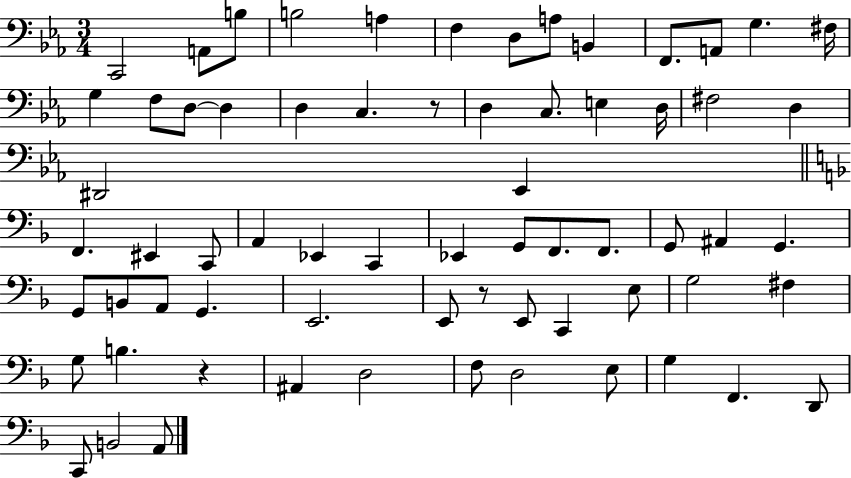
{
  \clef bass
  \numericTimeSignature
  \time 3/4
  \key ees \major
  c,2 a,8 b8 | b2 a4 | f4 d8 a8 b,4 | f,8. a,8 g4. fis16 | \break g4 f8 d8~ d4 | d4 c4. r8 | d4 c8. e4 d16 | fis2 d4 | \break dis,2 ees,4 | \bar "||" \break \key f \major f,4. eis,4 c,8 | a,4 ees,4 c,4 | ees,4 g,8 f,8. f,8. | g,8 ais,4 g,4. | \break g,8 b,8 a,8 g,4. | e,2. | e,8 r8 e,8 c,4 e8 | g2 fis4 | \break g8 b4. r4 | ais,4 d2 | f8 d2 e8 | g4 f,4. d,8 | \break c,8 b,2 a,8 | \bar "|."
}